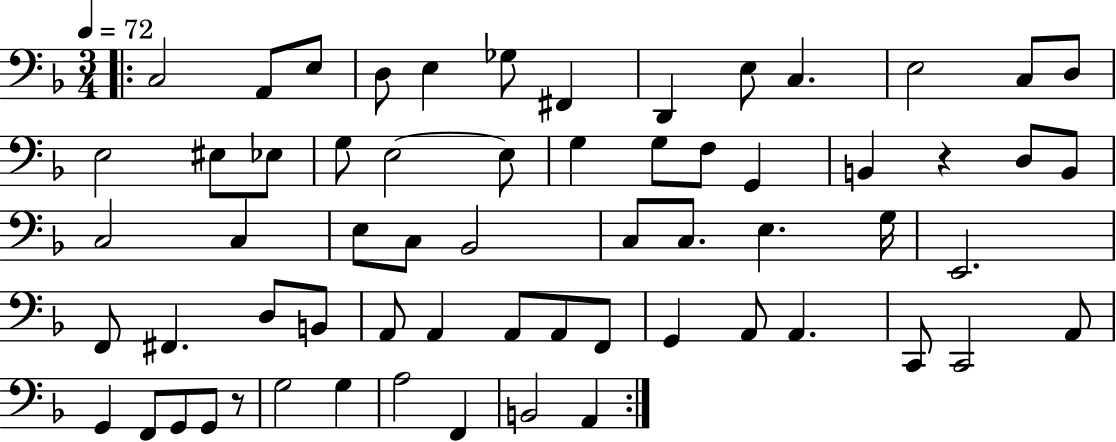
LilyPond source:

{
  \clef bass
  \numericTimeSignature
  \time 3/4
  \key f \major
  \tempo 4 = 72
  \repeat volta 2 { \bar ".|:" c2 a,8 e8 | d8 e4 ges8 fis,4 | d,4 e8 c4. | e2 c8 d8 | \break e2 eis8 ees8 | g8 e2~ e8 | g4 g8 f8 g,4 | b,4 r4 d8 b,8 | \break c2 c4 | e8 c8 bes,2 | c8 c8. e4. g16 | e,2. | \break f,8 fis,4. d8 b,8 | a,8 a,4 a,8 a,8 f,8 | g,4 a,8 a,4. | c,8 c,2 a,8 | \break g,4 f,8 g,8 g,8 r8 | g2 g4 | a2 f,4 | b,2 a,4 | \break }
}